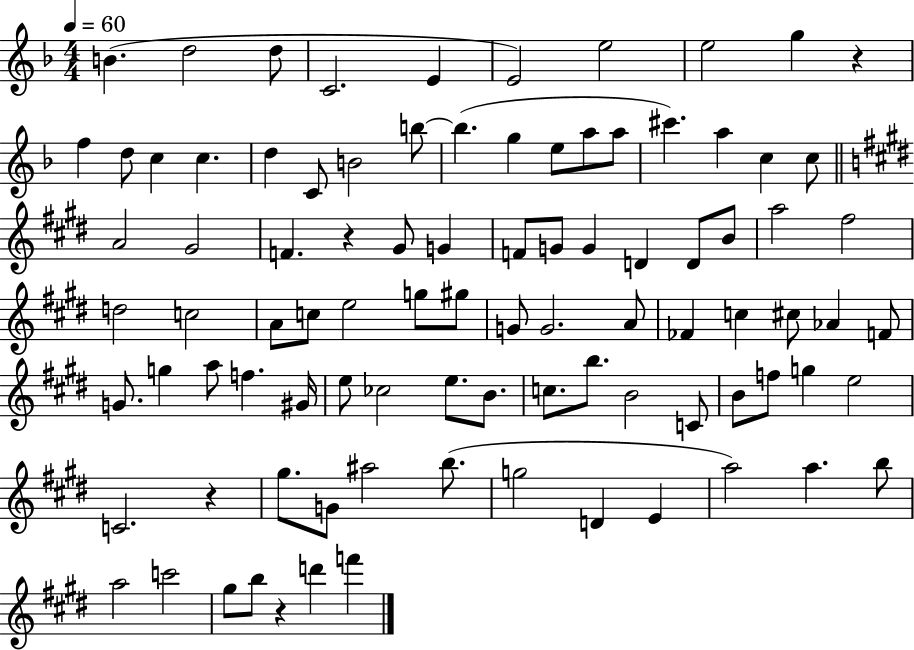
B4/q. D5/h D5/e C4/h. E4/q E4/h E5/h E5/h G5/q R/q F5/q D5/e C5/q C5/q. D5/q C4/e B4/h B5/e B5/q. G5/q E5/e A5/e A5/e C#6/q. A5/q C5/q C5/e A4/h G#4/h F4/q. R/q G#4/e G4/q F4/e G4/e G4/q D4/q D4/e B4/e A5/h F#5/h D5/h C5/h A4/e C5/e E5/h G5/e G#5/e G4/e G4/h. A4/e Fb4/q C5/q C#5/e Ab4/q F4/e G4/e. G5/q A5/e F5/q. G#4/s E5/e Cb5/h E5/e. B4/e. C5/e. B5/e. B4/h C4/e B4/e F5/e G5/q E5/h C4/h. R/q G#5/e. G4/e A#5/h B5/e. G5/h D4/q E4/q A5/h A5/q. B5/e A5/h C6/h G#5/e B5/e R/q D6/q F6/q